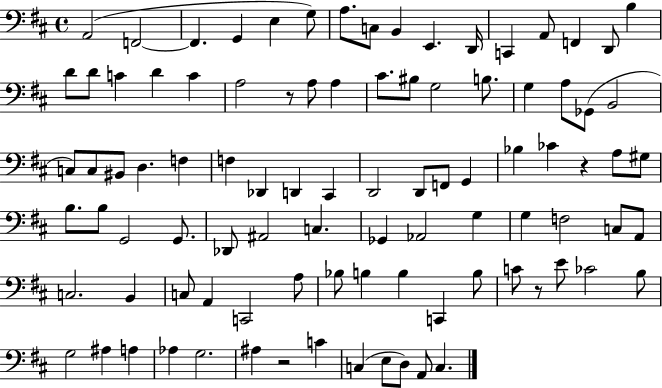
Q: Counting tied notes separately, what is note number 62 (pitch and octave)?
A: C3